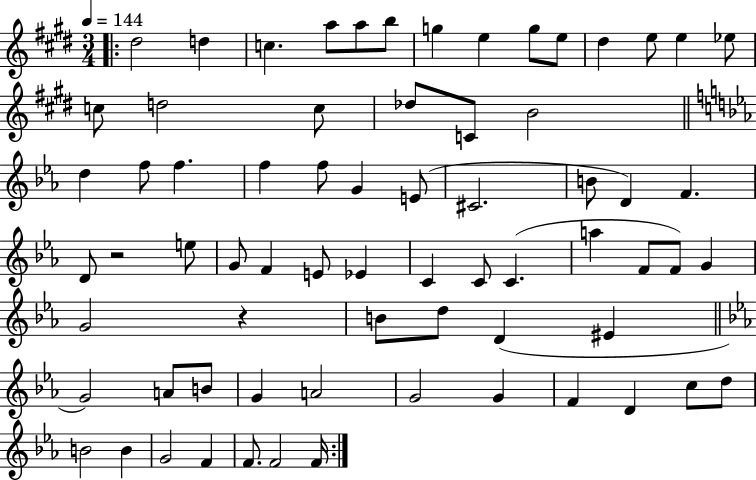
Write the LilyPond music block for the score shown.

{
  \clef treble
  \numericTimeSignature
  \time 3/4
  \key e \major
  \tempo 4 = 144
  \repeat volta 2 { \bar ".|:" dis''2 d''4 | c''4. a''8 a''8 b''8 | g''4 e''4 g''8 e''8 | dis''4 e''8 e''4 ees''8 | \break c''8 d''2 c''8 | des''8 c'8 b'2 | \bar "||" \break \key ees \major d''4 f''8 f''4. | f''4 f''8 g'4 e'8( | cis'2. | b'8 d'4) f'4. | \break d'8 r2 e''8 | g'8 f'4 e'8 ees'4 | c'4 c'8 c'4.( | a''4 f'8 f'8) g'4 | \break g'2 r4 | b'8 d''8 d'4( eis'4 | \bar "||" \break \key ees \major g'2) a'8 b'8 | g'4 a'2 | g'2 g'4 | f'4 d'4 c''8 d''8 | \break b'2 b'4 | g'2 f'4 | f'8. f'2 f'16 | }
}